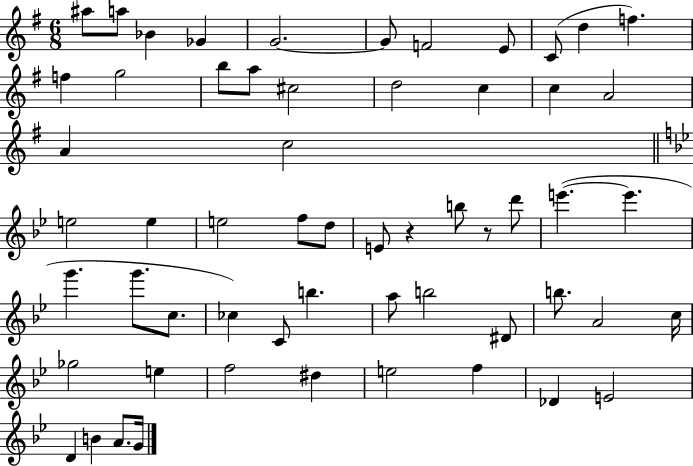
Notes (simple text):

A#5/e A5/e Bb4/q Gb4/q G4/h. G4/e F4/h E4/e C4/e D5/q F5/q. F5/q G5/h B5/e A5/e C#5/h D5/h C5/q C5/q A4/h A4/q C5/h E5/h E5/q E5/h F5/e D5/e E4/e R/q B5/e R/e D6/e E6/q. E6/q. G6/q. G6/e. C5/e. Cb5/q C4/e B5/q. A5/e B5/h D#4/e B5/e. A4/h C5/s Gb5/h E5/q F5/h D#5/q E5/h F5/q Db4/q E4/h D4/q B4/q A4/e. G4/s